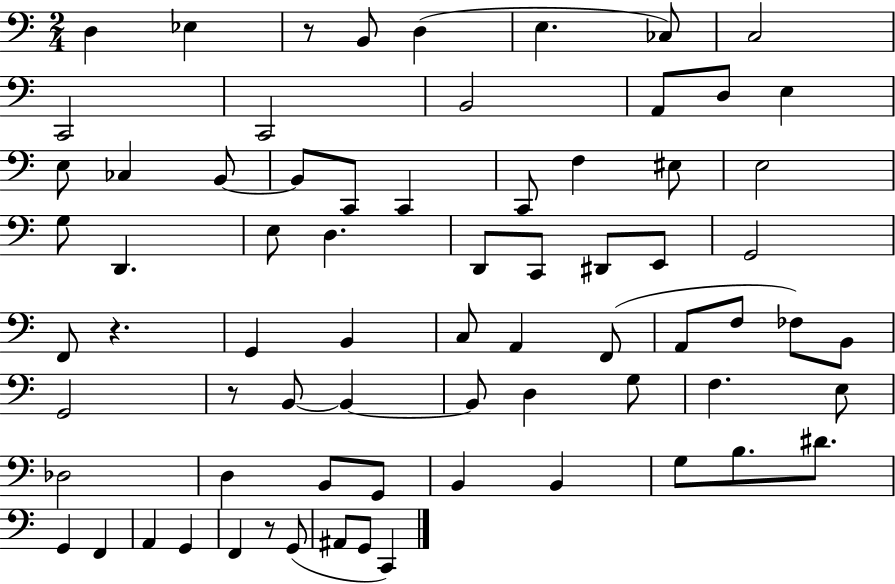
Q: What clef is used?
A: bass